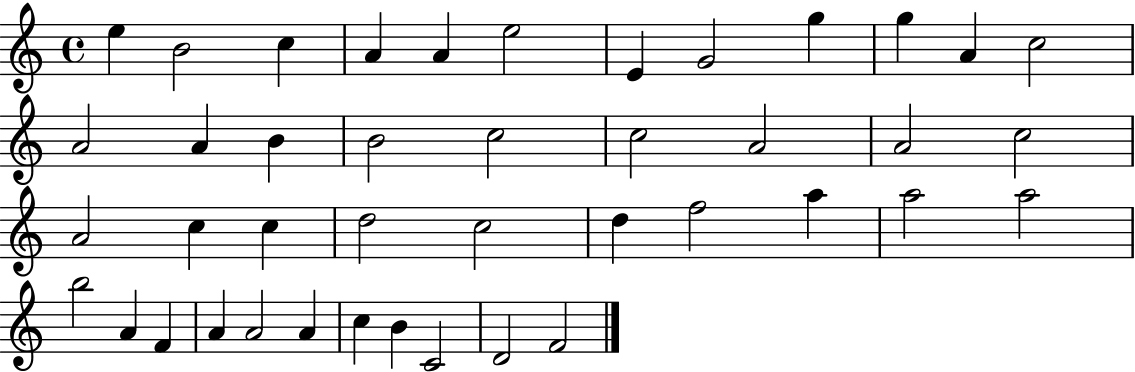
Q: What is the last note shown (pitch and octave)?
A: F4